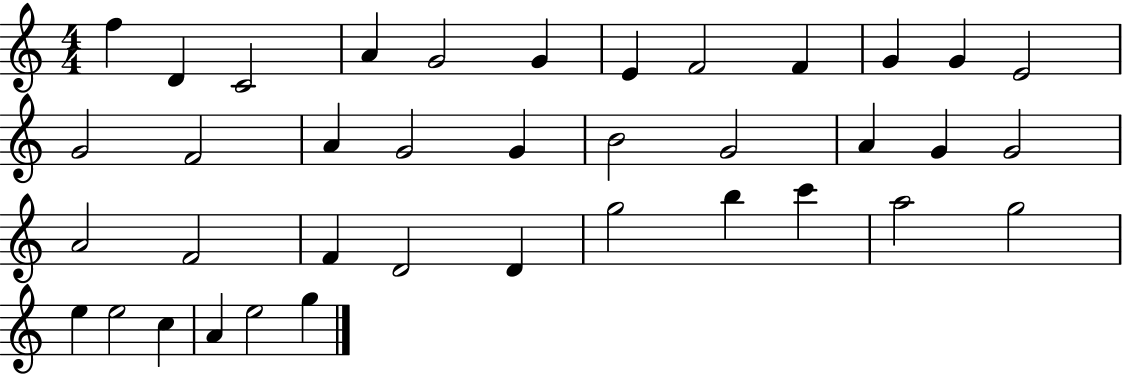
F5/q D4/q C4/h A4/q G4/h G4/q E4/q F4/h F4/q G4/q G4/q E4/h G4/h F4/h A4/q G4/h G4/q B4/h G4/h A4/q G4/q G4/h A4/h F4/h F4/q D4/h D4/q G5/h B5/q C6/q A5/h G5/h E5/q E5/h C5/q A4/q E5/h G5/q